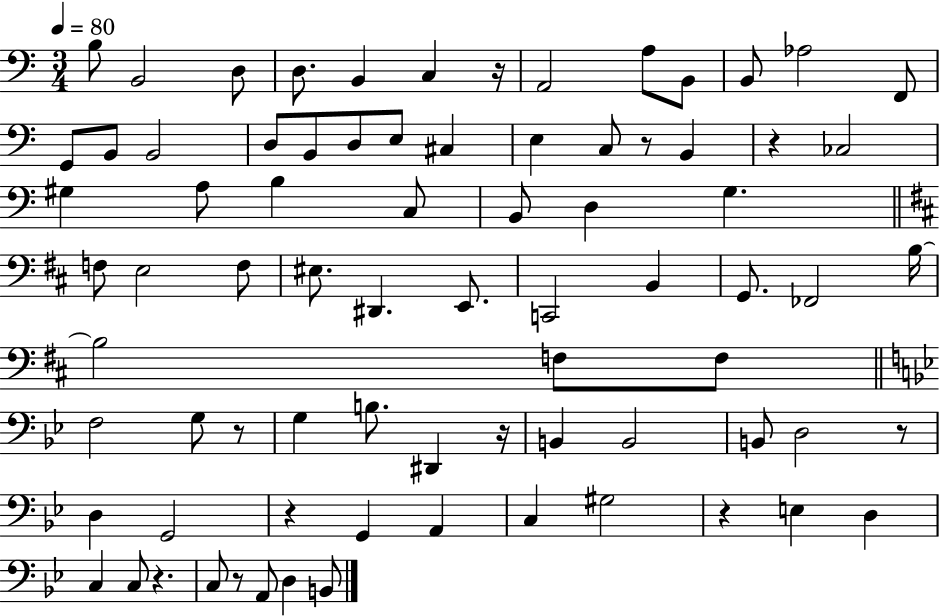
B3/e B2/h D3/e D3/e. B2/q C3/q R/s A2/h A3/e B2/e B2/e Ab3/h F2/e G2/e B2/e B2/h D3/e B2/e D3/e E3/e C#3/q E3/q C3/e R/e B2/q R/q Cb3/h G#3/q A3/e B3/q C3/e B2/e D3/q G3/q. F3/e E3/h F3/e E#3/e. D#2/q. E2/e. C2/h B2/q G2/e. Fb2/h B3/s B3/h F3/e F3/e F3/h G3/e R/e G3/q B3/e. D#2/q R/s B2/q B2/h B2/e D3/h R/e D3/q G2/h R/q G2/q A2/q C3/q G#3/h R/q E3/q D3/q C3/q C3/e R/q. C3/e R/e A2/e D3/q B2/e